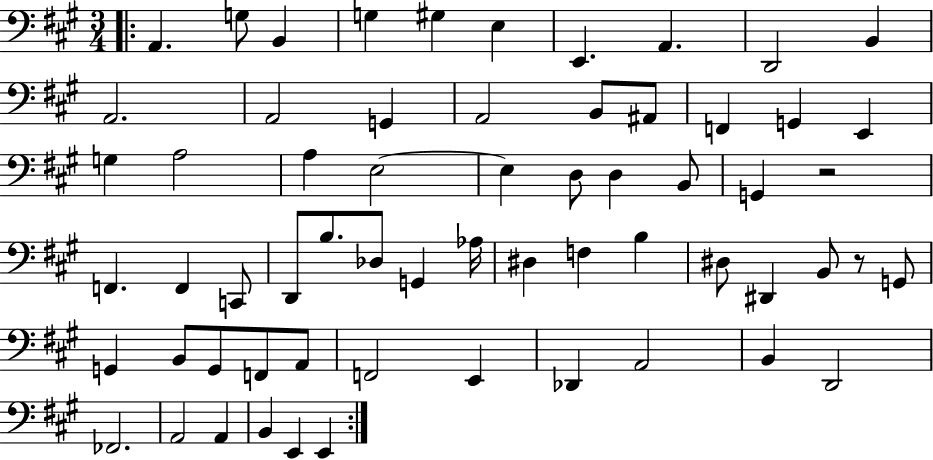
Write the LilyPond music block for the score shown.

{
  \clef bass
  \numericTimeSignature
  \time 3/4
  \key a \major
  \repeat volta 2 { \bar ".|:" a,4. g8 b,4 | g4 gis4 e4 | e,4. a,4. | d,2 b,4 | \break a,2. | a,2 g,4 | a,2 b,8 ais,8 | f,4 g,4 e,4 | \break g4 a2 | a4 e2~ | e4 d8 d4 b,8 | g,4 r2 | \break f,4. f,4 c,8 | d,8 b8. des8 g,4 aes16 | dis4 f4 b4 | dis8 dis,4 b,8 r8 g,8 | \break g,4 b,8 g,8 f,8 a,8 | f,2 e,4 | des,4 a,2 | b,4 d,2 | \break fes,2. | a,2 a,4 | b,4 e,4 e,4 | }
}